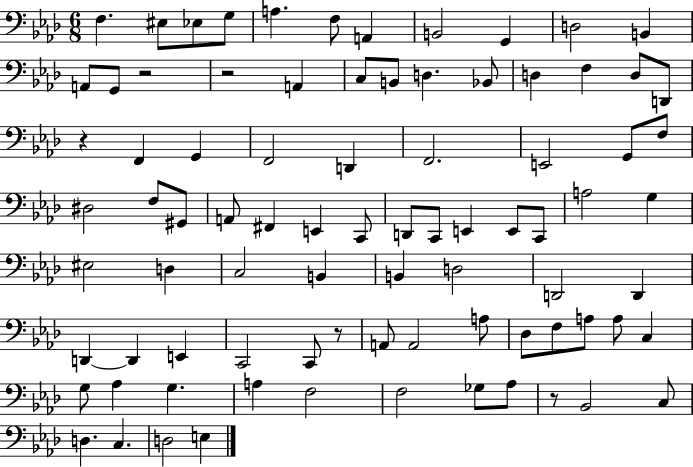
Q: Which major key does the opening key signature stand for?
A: Ab major